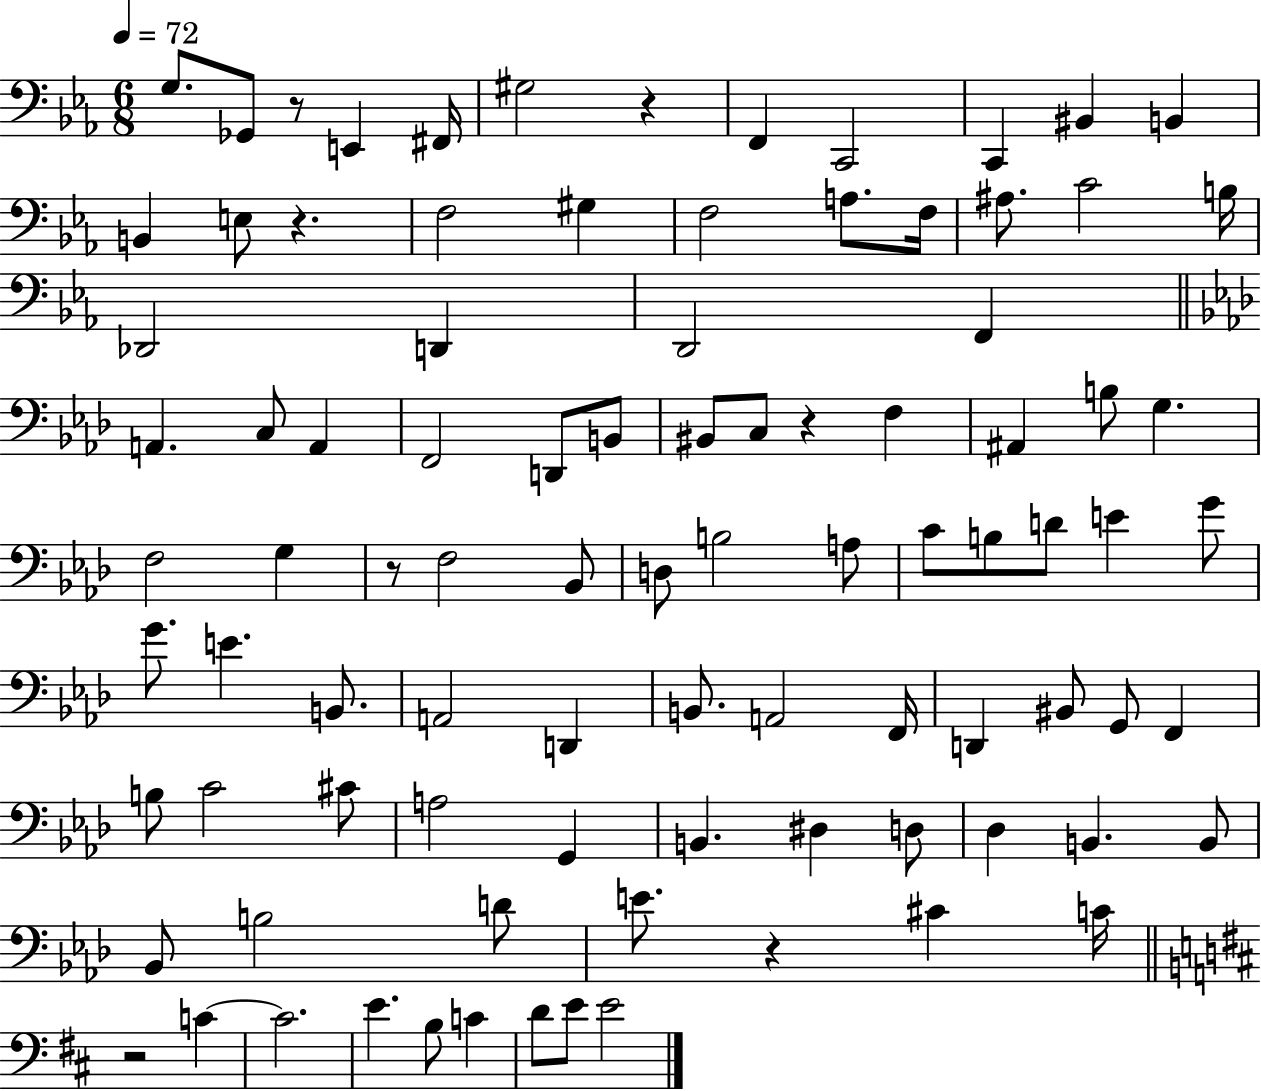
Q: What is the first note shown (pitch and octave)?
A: G3